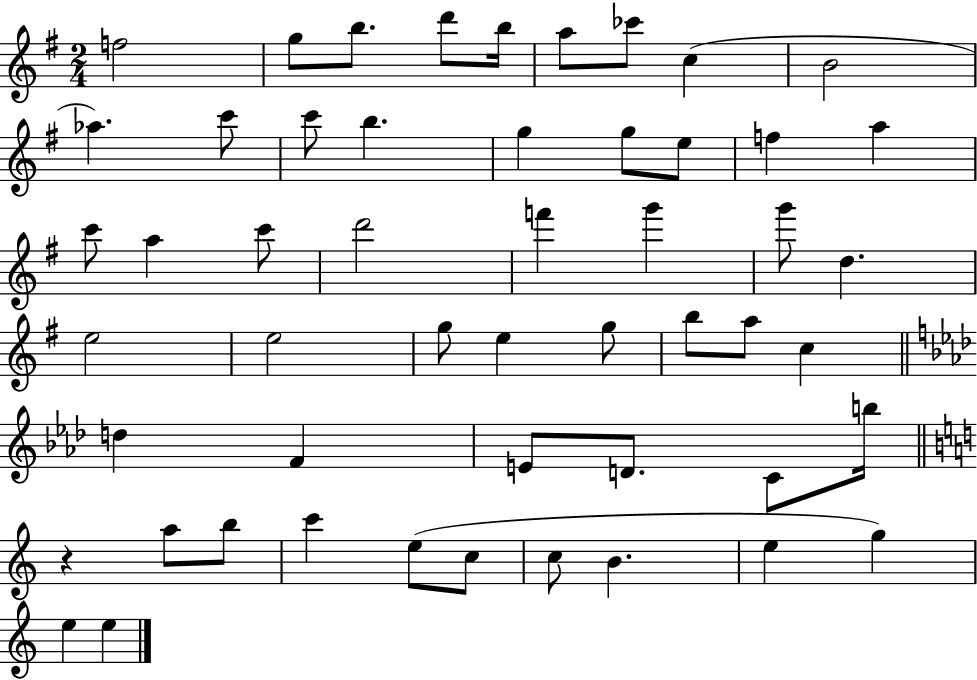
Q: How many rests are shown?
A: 1